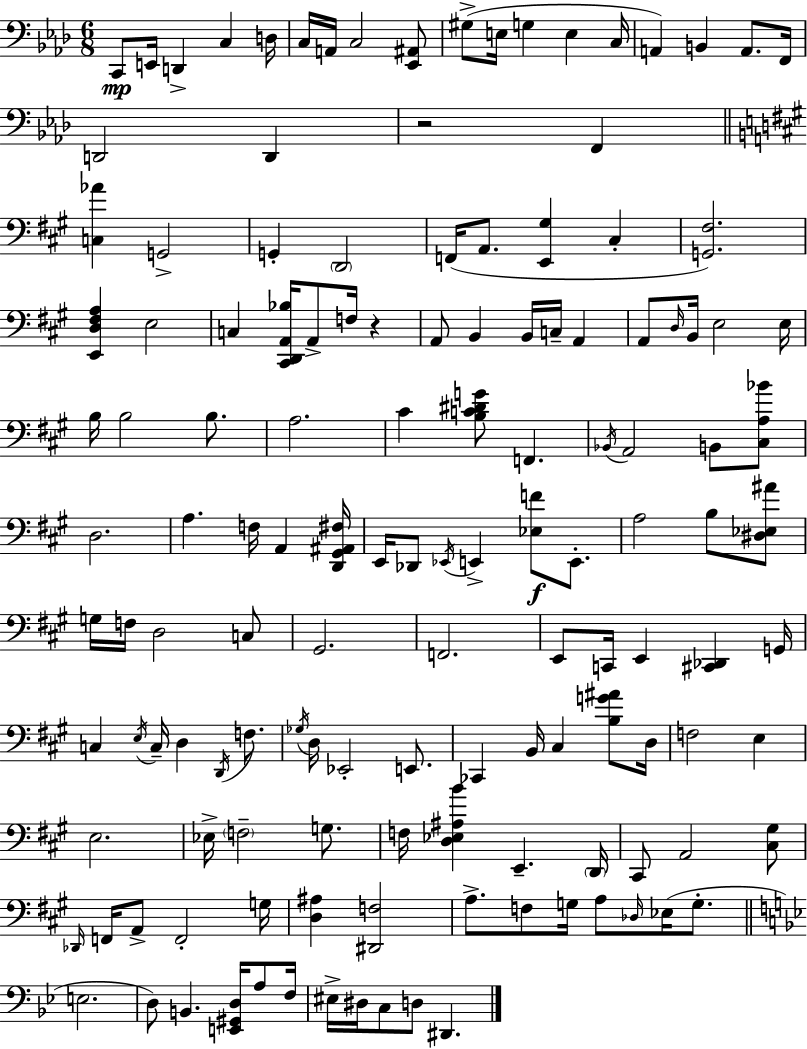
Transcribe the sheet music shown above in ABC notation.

X:1
T:
M:6/8
L:1/8
K:Fm clef=bass
!mp!C,, =E,,/2 !accent!=D,,2 C,2 =D,/2 | C,/2 =A,,/2 C,4 [E,,^A,,] | (!accent!^G, =E,/2 =G,2 =E,2 C,/2 | =A,,2) =B,,2 =A,,3/2 F,,/2 |
=D,,4 =D,,2 | z4 F,,2 ||
K:A clef=bass
[=C,_A]2 !accent!=G,,4 | .=G,,2 D,,4 | (=F,,/2 A,,3/2 [E,,G,]2 .C,2 | [=G,,F,]6) |
[E,,D,F,A,]2 E,4 | =C,2 [^C,,D,,A,,_B,]/2 !accent!A,, =F,/2 z2 | A,, B,,2 B,,/2 !tenuto!=C,/2 A,,2 | A,, {D,/2} B,,/2 E,4 E,/2 |
B,/2 B,4 B,3/2 | A,6 | C2 [B,=C^D=G] =F,,3 | {/_B,,/2} A,,4 =B,, [C,A,_B] |
D,6 | A,3 =F,/2 A,,2 [D,,G,,^A,,^F,]/2 | E,,/2 _D,, {/_E,,/2} !accent!=E,,2 !f![_E,=F] .=E,,3/2 | A,4 B, [^D,_E,^A] |
=G,/2 =F,/2 D,4 =C, | G,,6 | =F,,6 | E,, =C,,/2 E,,2 [^C,,_D,,]2 =G,,/2 |
=C,2 {/E,/2} !tenuto!=C,/2 D,2 {/D,,/2} =F,3/2 | {/_G,/2} D,/2 ._E,,4 =E,,3/2 | _C,,2 B,,/2 ^C,2 [B,=G^A] D,/2 | =F,4 E,2 |
E,6 | !accent!_E,/2 !tenuto!=F,4 =G,3/2 | =F,/2 [D,_E,^A,B]2 !tenuto!=E,,3 D,,/2 | C,, A,,4 [C,G,] |
{_D,,/2} =F,,/2 !accent!A,, .=F,,4 =G,/2 | [D,^A,]2 [^D,,=F,]4 | !accent!A,3/2 =F, =G,/2 A, {_D,/2} (_E,/2 .=G,3/2 ||
K:Bb clef=bass
=E,6 | D,) =B,,3 [=E,,^G,,D,]/2 A, F,/2 | !accent!^E,/2 ^D,/2 C, =D, ^D,,3 |]